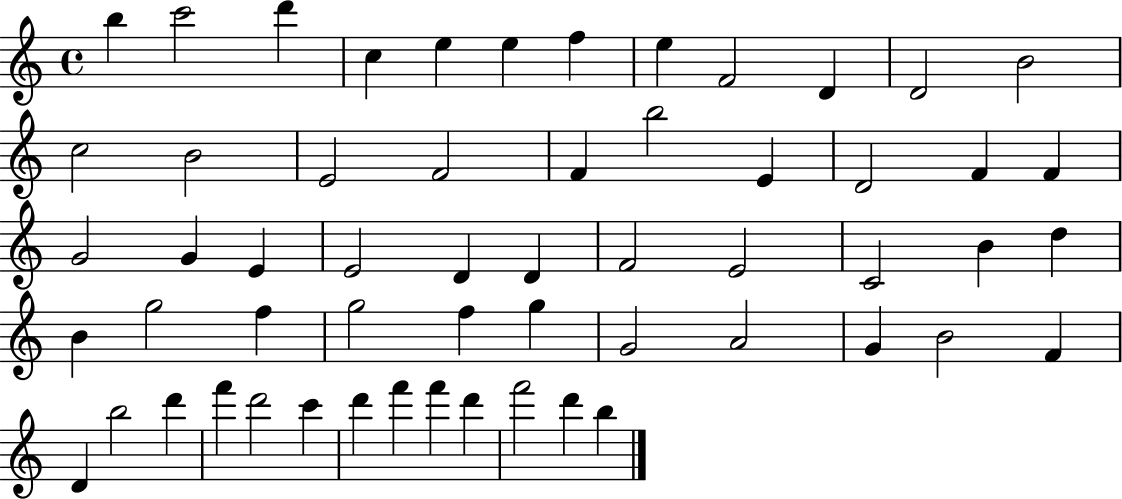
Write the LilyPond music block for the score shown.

{
  \clef treble
  \time 4/4
  \defaultTimeSignature
  \key c \major
  b''4 c'''2 d'''4 | c''4 e''4 e''4 f''4 | e''4 f'2 d'4 | d'2 b'2 | \break c''2 b'2 | e'2 f'2 | f'4 b''2 e'4 | d'2 f'4 f'4 | \break g'2 g'4 e'4 | e'2 d'4 d'4 | f'2 e'2 | c'2 b'4 d''4 | \break b'4 g''2 f''4 | g''2 f''4 g''4 | g'2 a'2 | g'4 b'2 f'4 | \break d'4 b''2 d'''4 | f'''4 d'''2 c'''4 | d'''4 f'''4 f'''4 d'''4 | f'''2 d'''4 b''4 | \break \bar "|."
}